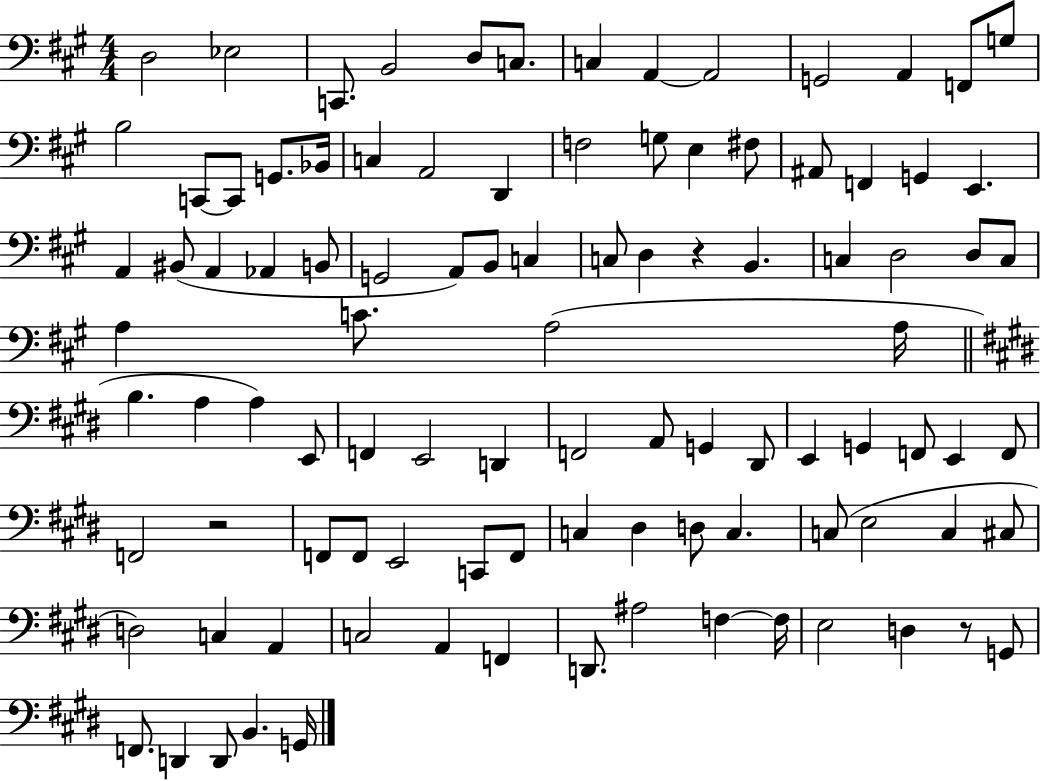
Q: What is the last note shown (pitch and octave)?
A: G2